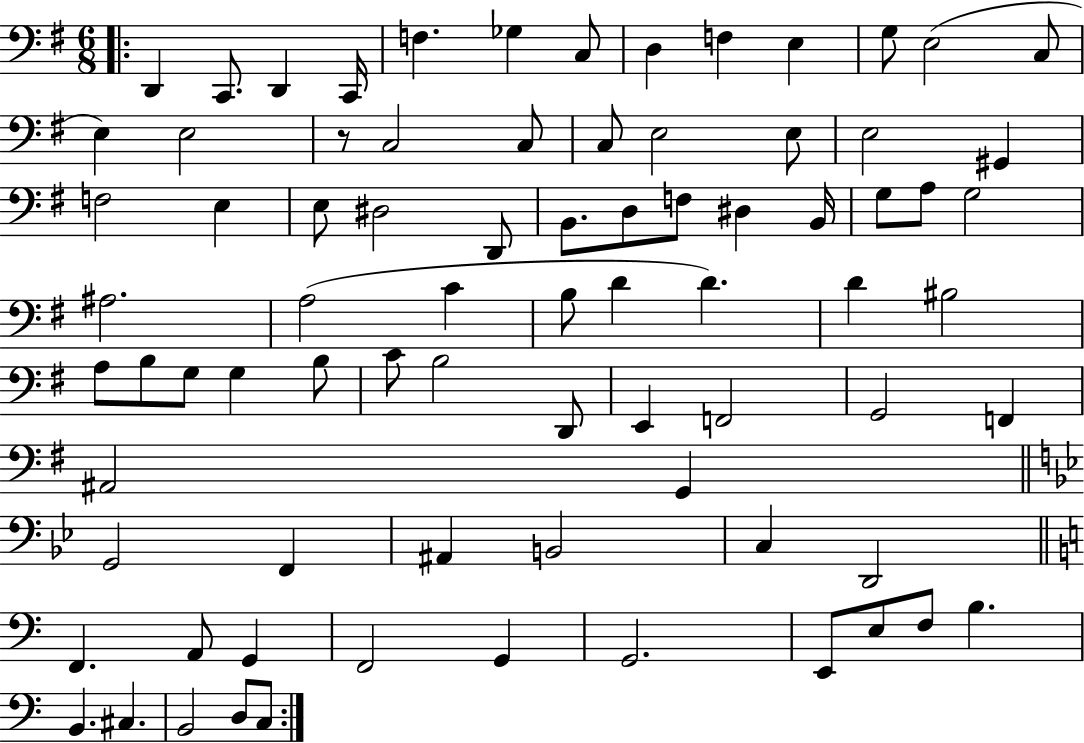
X:1
T:
M:6/8
L:1/8
K:G clef=bass
|: D,,2 C,,3/2 D,,2 C,,/2 | =F,3 _G,2 C, | D,2 =F,2 E,2 | G, (E,4 C, |
E,2) E,4 | z C,4 C, | C, E,4 E, | E,4 ^G,,2 |
=F,4 E,2 | E, ^D,4 =D,, | B,,3/2 D, =F, ^D,2 B,,/2 | G, A, G,4 |
^A,6 | (A,4 C2 | B, D2 D3) | D2 ^B,4 |
A, B, G, G,2 B, | C B,4 D,, | E,,2 =F,,4 | G,,4 =F,,2 |
^A,,4 G,,2 ||
K:Gm clef=bass
G,,4 F,,2 | ^A,,2 =B,,4 | C,2 D,,4 ||
K:C clef=bass
F,,3 A,, G,,2 | F,,4 G,,2 | G,,6 | E,, E, F, B,3 |
B,,3 ^C,3 | B,,4 D, C, :|